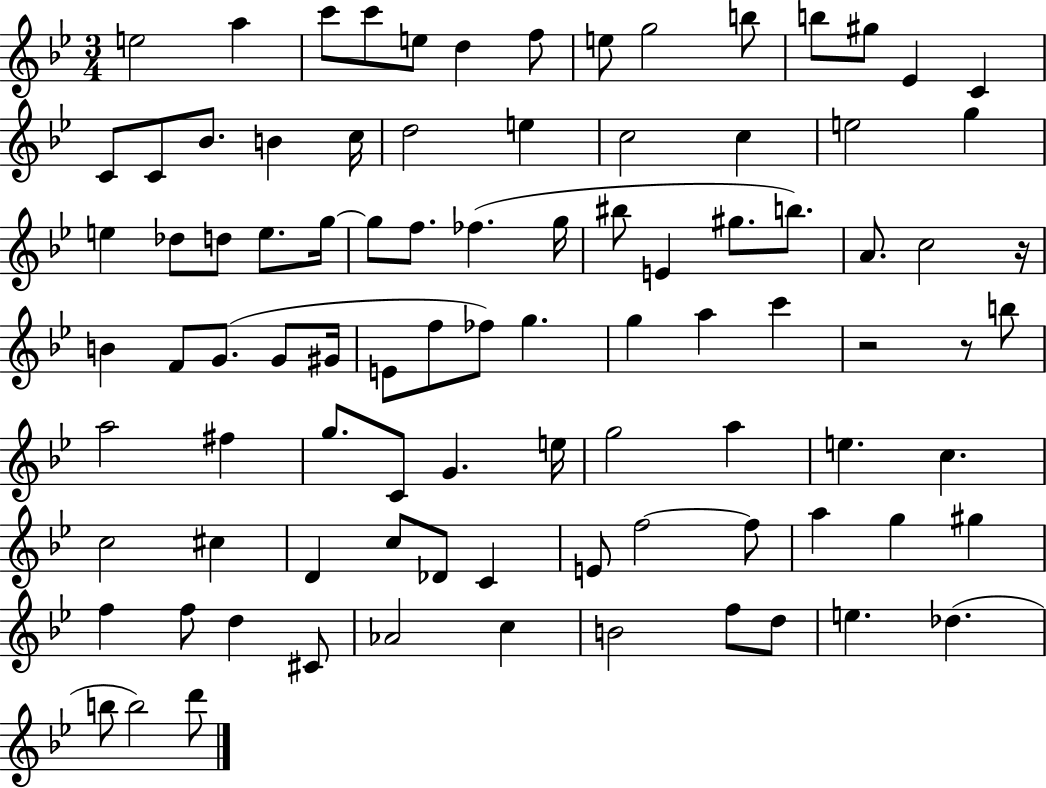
E5/h A5/q C6/e C6/e E5/e D5/q F5/e E5/e G5/h B5/e B5/e G#5/e Eb4/q C4/q C4/e C4/e Bb4/e. B4/q C5/s D5/h E5/q C5/h C5/q E5/h G5/q E5/q Db5/e D5/e E5/e. G5/s G5/e F5/e. Fb5/q. G5/s B#5/e E4/q G#5/e. B5/e. A4/e. C5/h R/s B4/q F4/e G4/e. G4/e G#4/s E4/e F5/e Fb5/e G5/q. G5/q A5/q C6/q R/h R/e B5/e A5/h F#5/q G5/e. C4/e G4/q. E5/s G5/h A5/q E5/q. C5/q. C5/h C#5/q D4/q C5/e Db4/e C4/q E4/e F5/h F5/e A5/q G5/q G#5/q F5/q F5/e D5/q C#4/e Ab4/h C5/q B4/h F5/e D5/e E5/q. Db5/q. B5/e B5/h D6/e